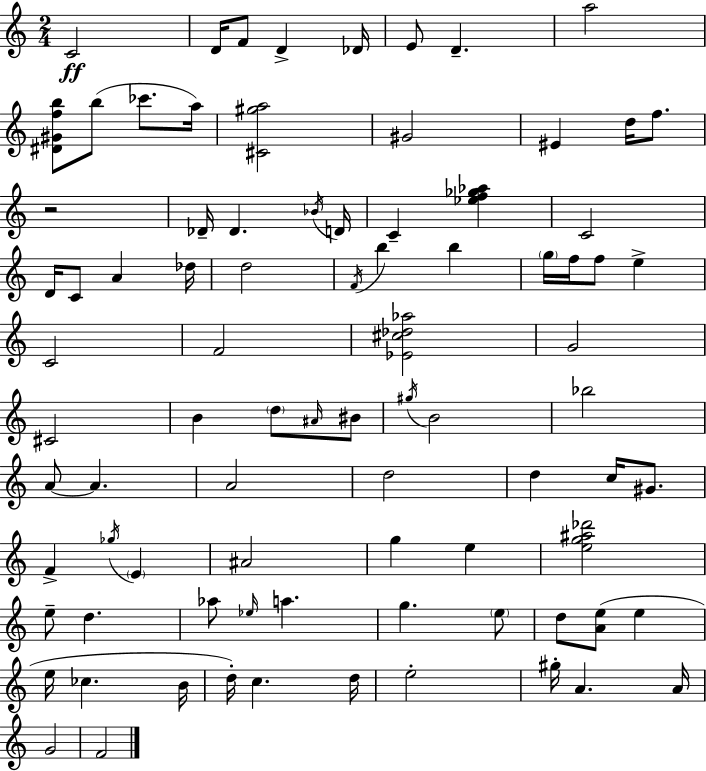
C4/h D4/s F4/e D4/q Db4/s E4/e D4/q. A5/h [D#4,G#4,F5,B5]/e B5/e Cb6/e. A5/s [C#4,G#5,A5]/h G#4/h E#4/q D5/s F5/e. R/h Db4/s Db4/q. {Bb4/s} D4/s C4/q [Eb5,F5,Gb5,Ab5]/q C4/h D4/s C4/e A4/q Db5/s D5/h {F4/s} B5/q B5/q G5/s F5/s F5/e E5/q C4/h F4/h [Eb4,C#5,Db5,Ab5]/h G4/h C#4/h B4/q D5/e {A#4/s} B#4/e {G#5/s} B4/h Bb5/h A4/e A4/q. A4/h D5/h D5/q C5/s G#4/e. F4/q {Gb5/s} E4/q A#4/h G5/q E5/q [E5,G5,A#5,Db6]/h E5/e D5/q. Ab5/e {Eb5/s} A5/q. G5/q. E5/e D5/e [A4,E5]/e E5/q E5/s Cb5/q. B4/s D5/s C5/q. D5/s E5/h G#5/s A4/q. A4/s G4/h F4/h